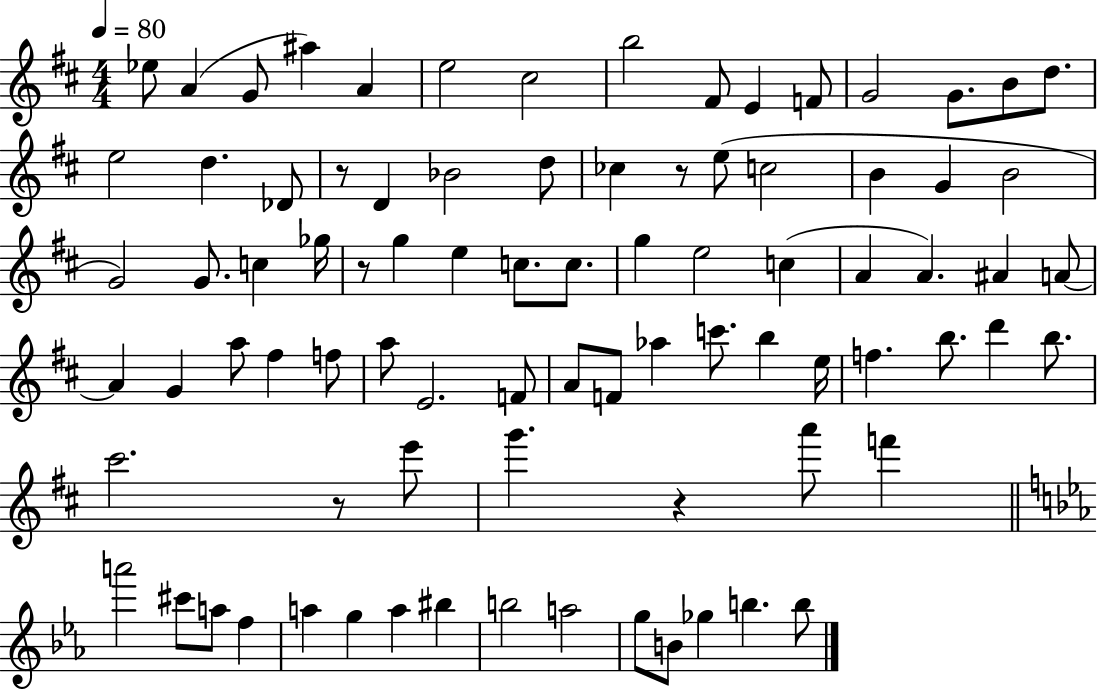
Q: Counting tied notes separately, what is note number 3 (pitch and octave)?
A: G4